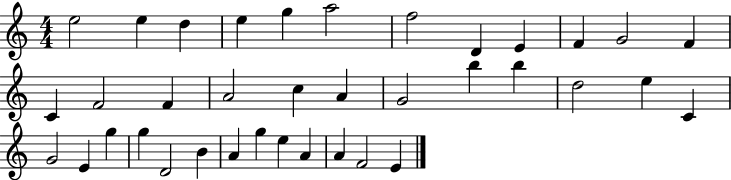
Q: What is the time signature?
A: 4/4